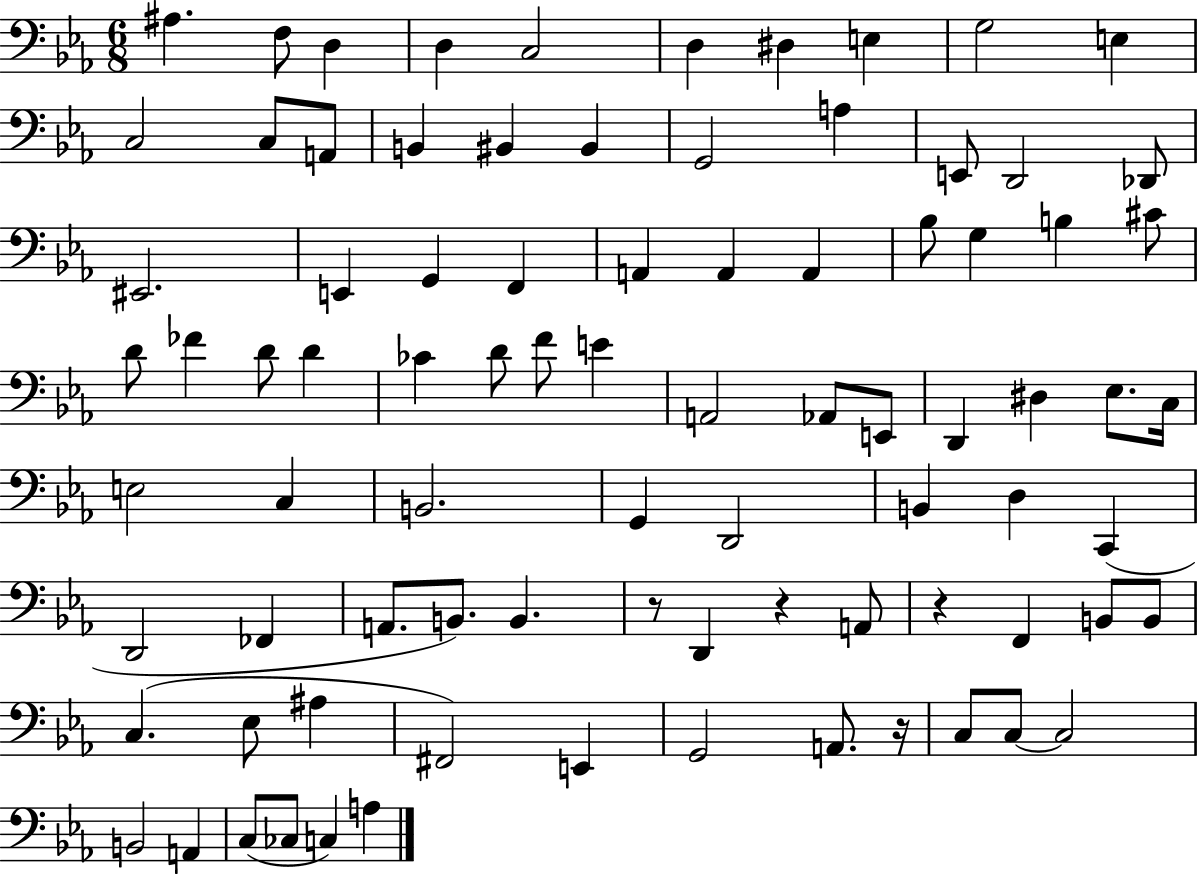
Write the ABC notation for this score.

X:1
T:
M:6/8
L:1/8
K:Eb clef=bass
^A,3 F, D,2 | D,2 C,4 | D,2 ^D,2 =E,2 | G,4 =E,2 |
C,4 C, =A,, | =B,,2 ^B,,2 ^B,,2 | G,,4 =A,2 | =E,, D,,4 _D,, |
^E,,6 | =E,,2 G,,2 F,,2 | =A,,2 =A,,2 =A,,2 | B, G,2 =B,2 ^C |
D _F2 D D2 | _C2 D F =E2 | =A,,4 _A,, =E,, | D,,2 ^D,2 E,3/2 C,/2 |
=E,4 C,2 | =B,,6 | G,,2 D,,4 | =B,,2 D,2 (C,,2 |
D,,4 _F,,2 | =A,,3/2 =B,,3/2) =B,,3 | z D,,2 z2 =A,, | z2 F,,2 =B,, =B,, |
(C,3 E, ^A,2 | ^F,,4) =E,,2 | G,,4 =A,,3/2 z/2 | C, C,- C,4 |
=B,,4 =A,,2 | (C, _C, =C,2) =A,2 |]